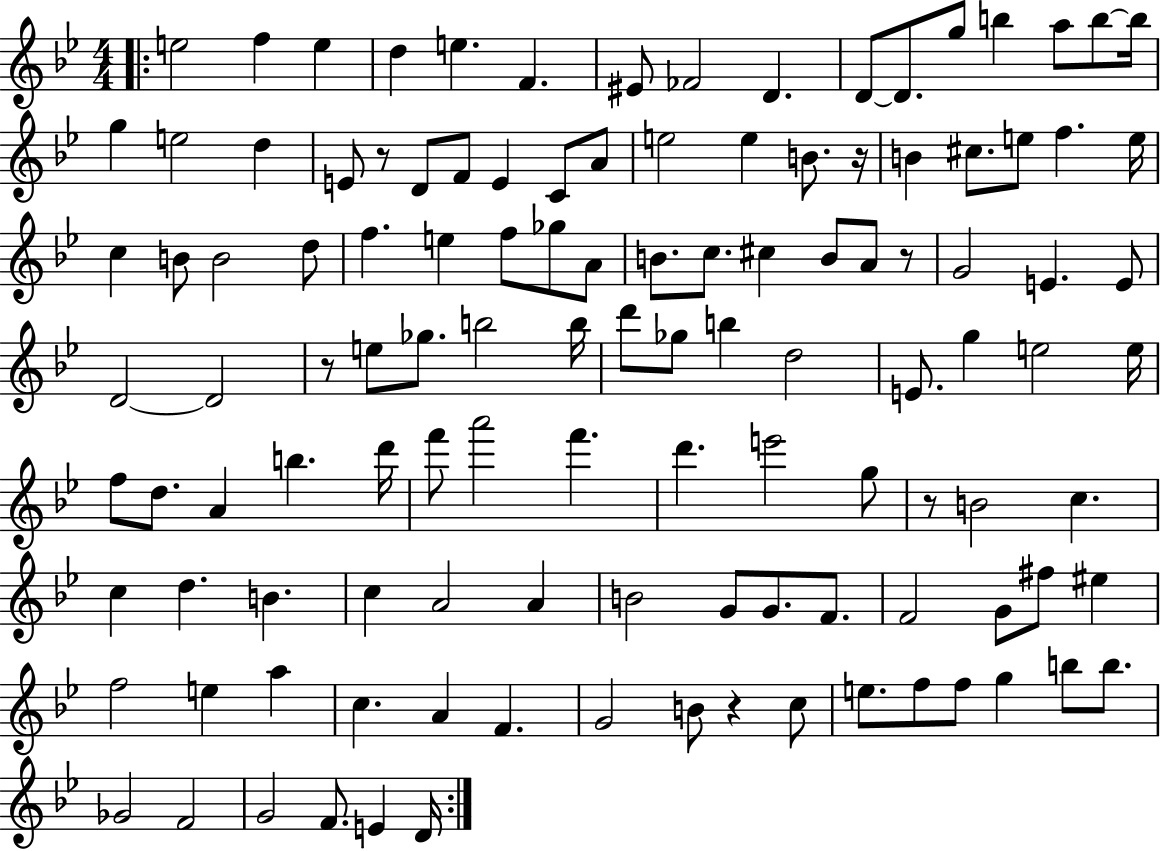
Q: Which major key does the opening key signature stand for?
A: Bb major